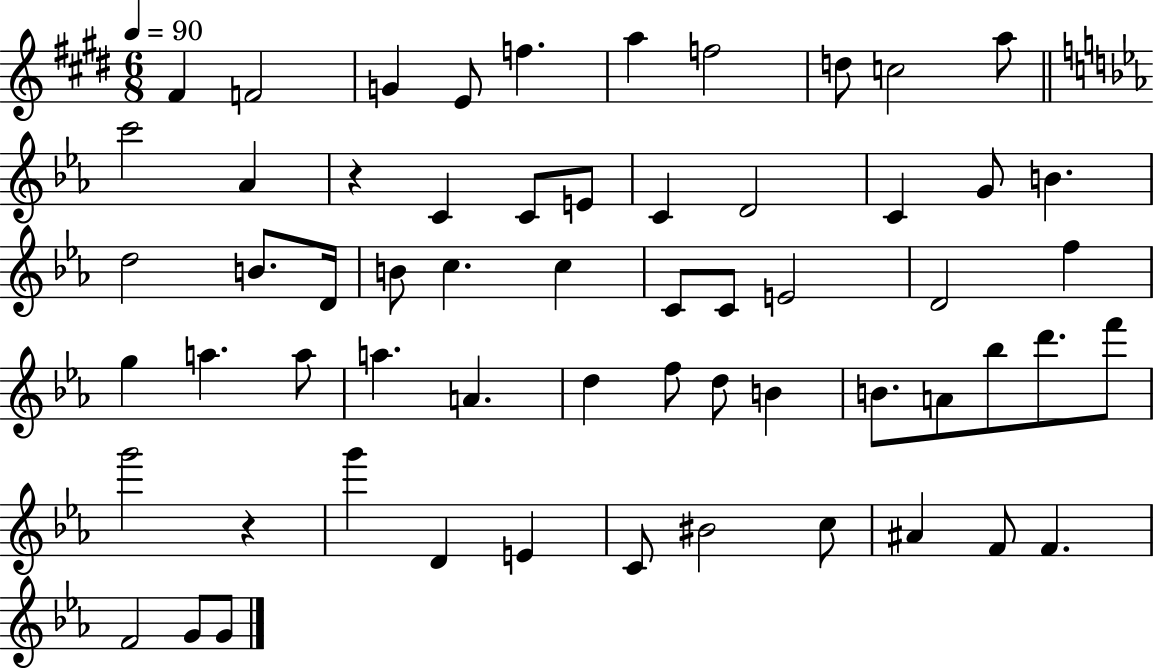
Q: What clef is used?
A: treble